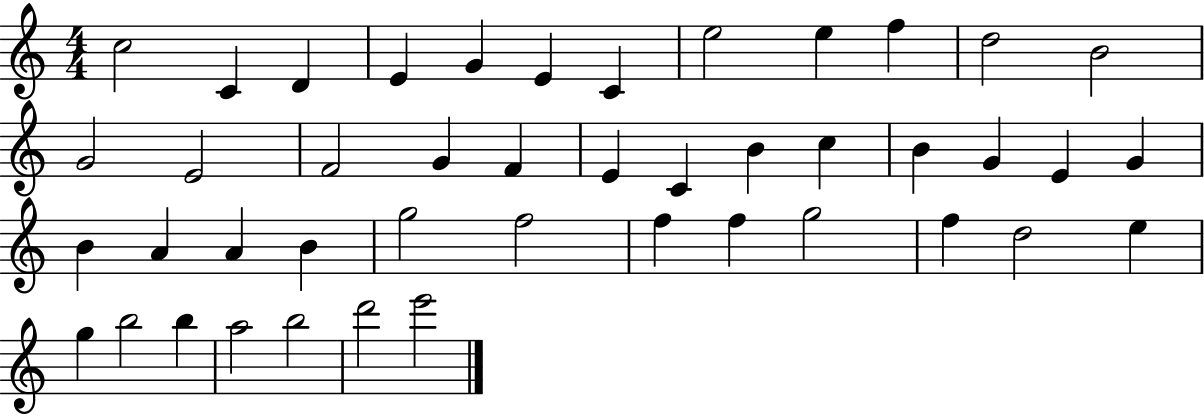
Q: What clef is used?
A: treble